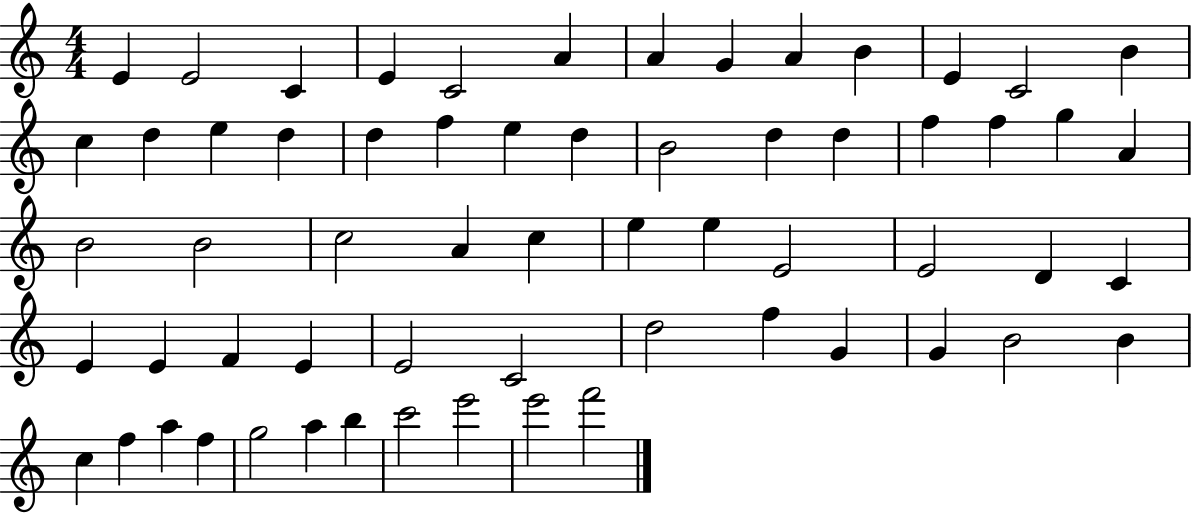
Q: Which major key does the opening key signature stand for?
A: C major